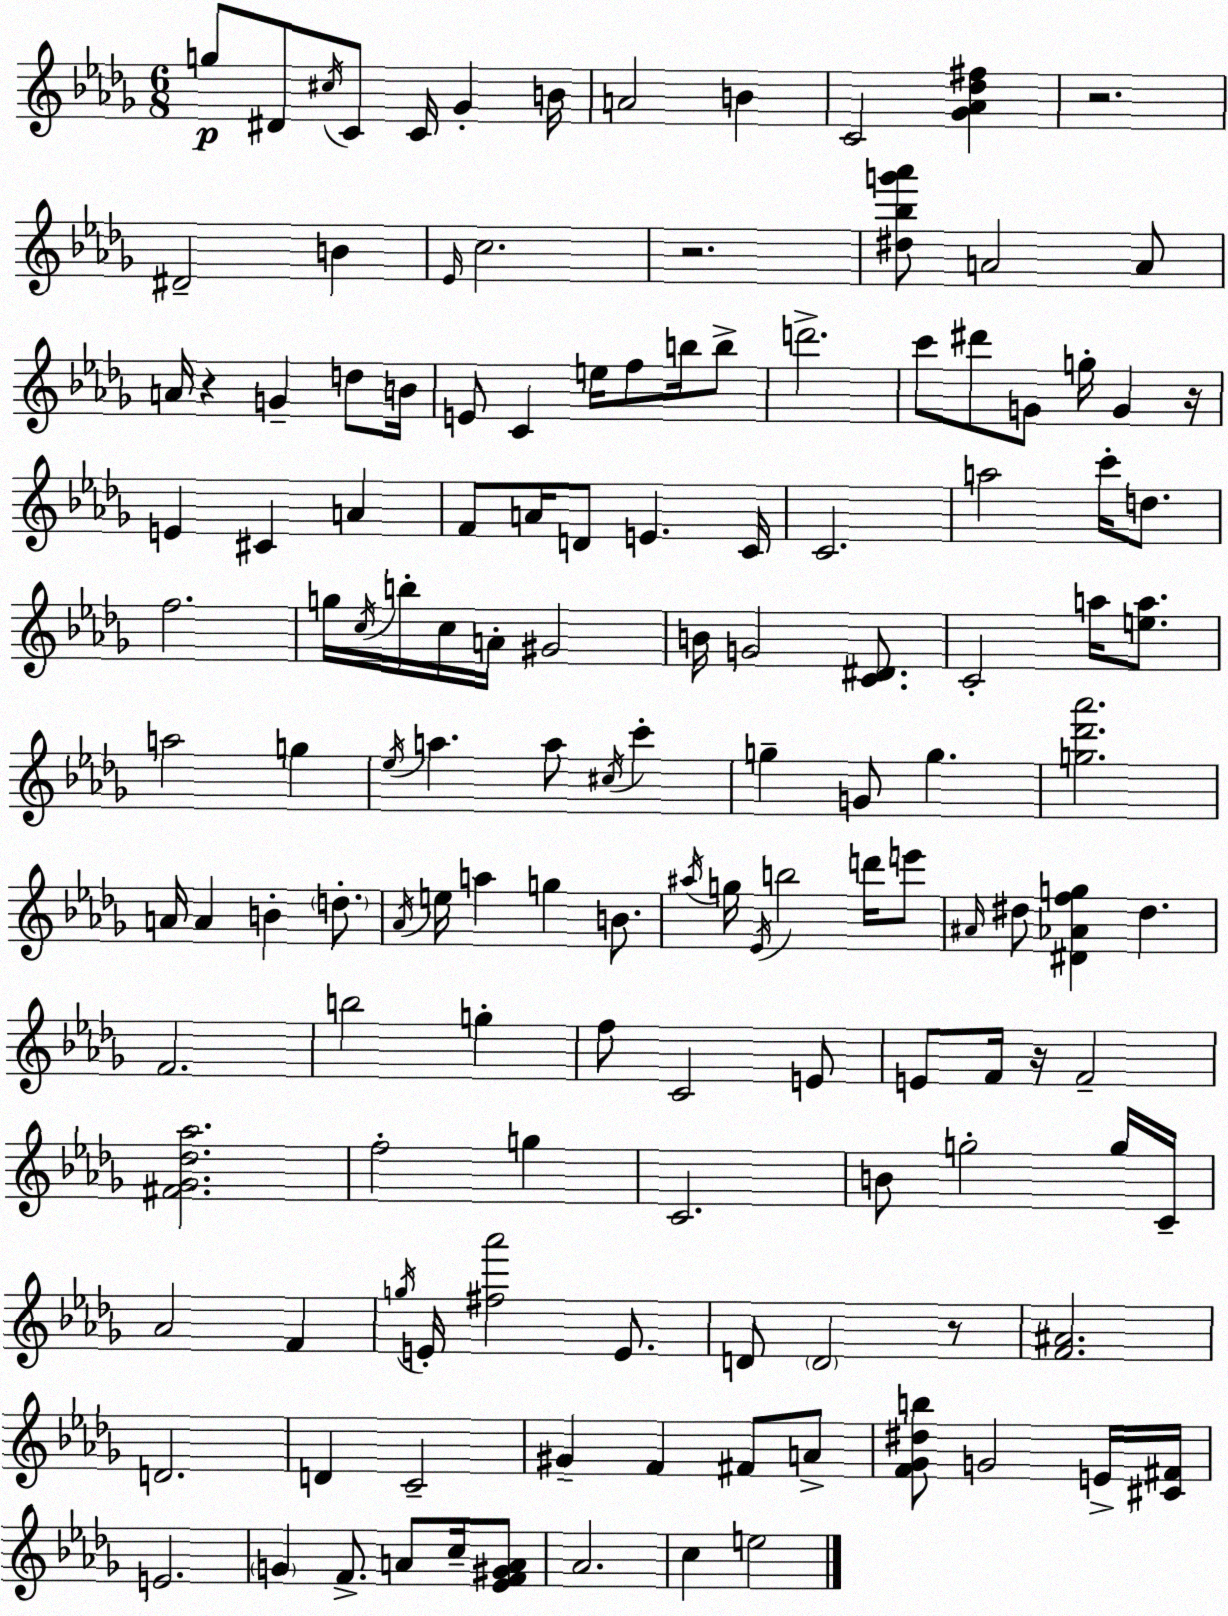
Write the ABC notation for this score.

X:1
T:
M:6/8
L:1/8
K:Bbm
!p!=g ^D {/^c/2} =C =C/2 ._G2 =B/2 | =A4 =B2 | C4 [GAd^f]2 | z6 |
!tenuto!^D4 =B2 | {E/2} c6 | z6 | [^db=g'a'] =A4 =A |
=A/2 z2 !tenuto!=G2 =d =B/2 | =E C2 =e/2 f =b/2 !accent!=b | !accent!=d'6 | c' ^d' =G .=g/2 =G2 z/2 |
=E2 ^C2 =A2 | F =A/2 =D =E3 C/2 | C6 | =a4 .c'/2 =d3/2 |
f6 | =g/2 {/c/2} .=b/2 c/2 .=A/2 ^G4 | =B/2 =G4 [C^D]3/2 | .C4 =a/2 [=e=a]3/2 |
=a4 =g2 | {/e/2} =a3 =a {/^c/2} .=c'2 | !tenuto!=g2 =G =g3 | [=gd'a']6 |
=A/2 =A2 .=B2 .=d3/2 | {/A/2} =e/2 =a2 =g2 =B3/2 | {/^a/2} =g/2 {/E/2} =b4 =d'/2 =e' | {^A/2} ^d [^D_Af=g]2 ^d3 |
F6 | =b4 .=g2 | f C4 =E | =E F/2 z/2 !tenuto!F4 |
[^FGda]6 | .f4 =g2 | C6 | =B .=g4 =g/2 !tenuto!C/2 |
A4 F2 | {/=g/2} .=E/2 [^fa']4 =E3/2 | =D =D4 z | [F^A]6 |
=D6 | =D2 !tenuto!C4 | !tenuto!^G2 F2 ^F !accent!=A | [FG^d=b] =G4 !accent!=E/2 [^C^F]/2 |
=E6 | =G2 !accent!F3/2 =A !tenuto!c/2 [EF^G=A] | A6 | c2 =e4 |]